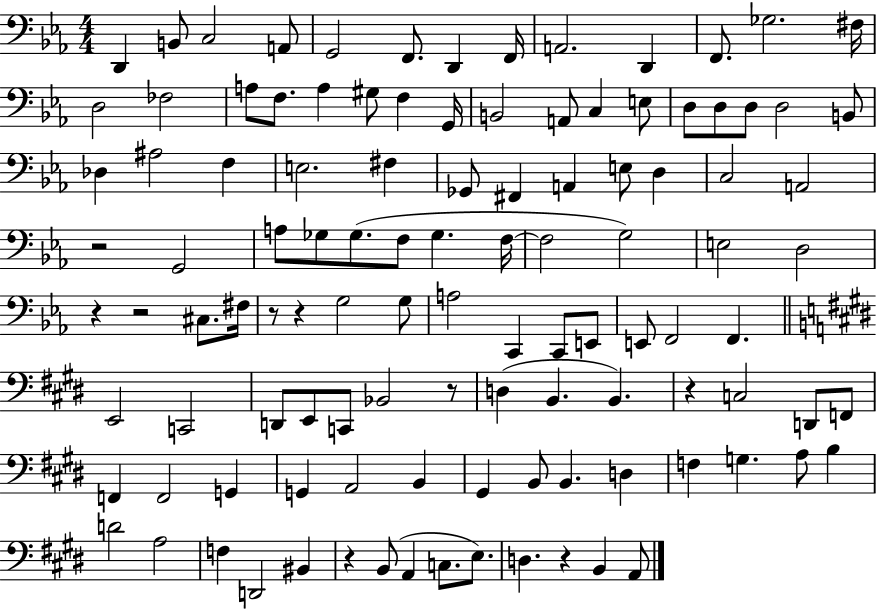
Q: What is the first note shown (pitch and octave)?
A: D2